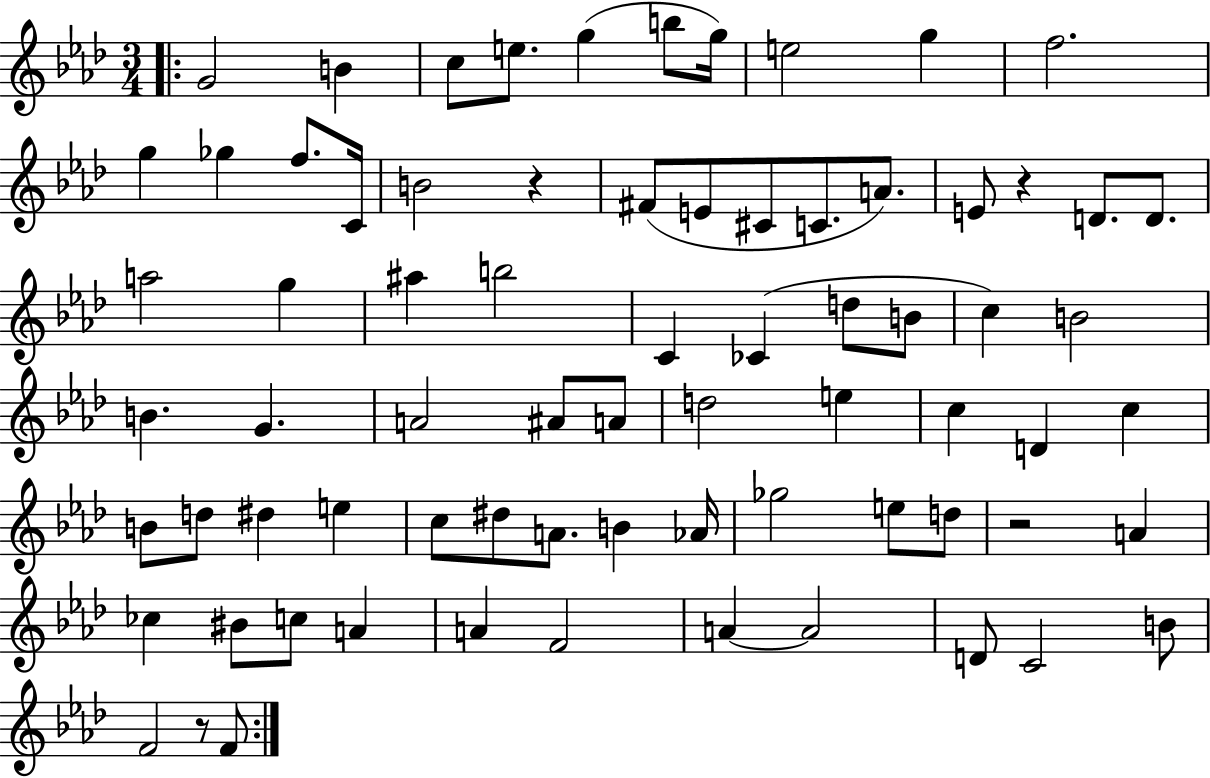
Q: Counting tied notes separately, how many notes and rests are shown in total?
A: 73